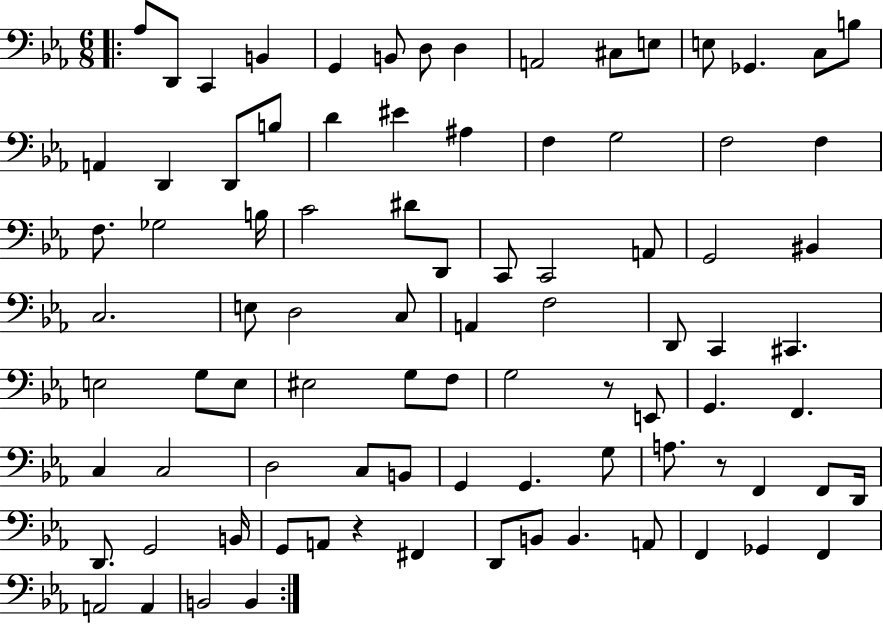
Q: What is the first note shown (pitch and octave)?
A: Ab3